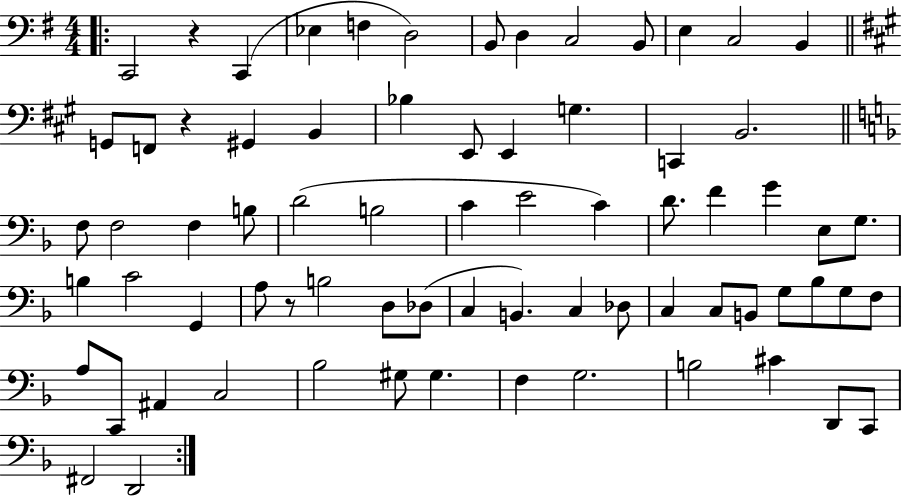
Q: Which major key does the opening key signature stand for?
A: G major